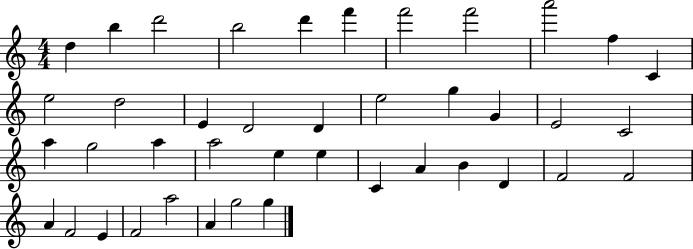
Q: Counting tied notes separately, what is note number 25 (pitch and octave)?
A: A5